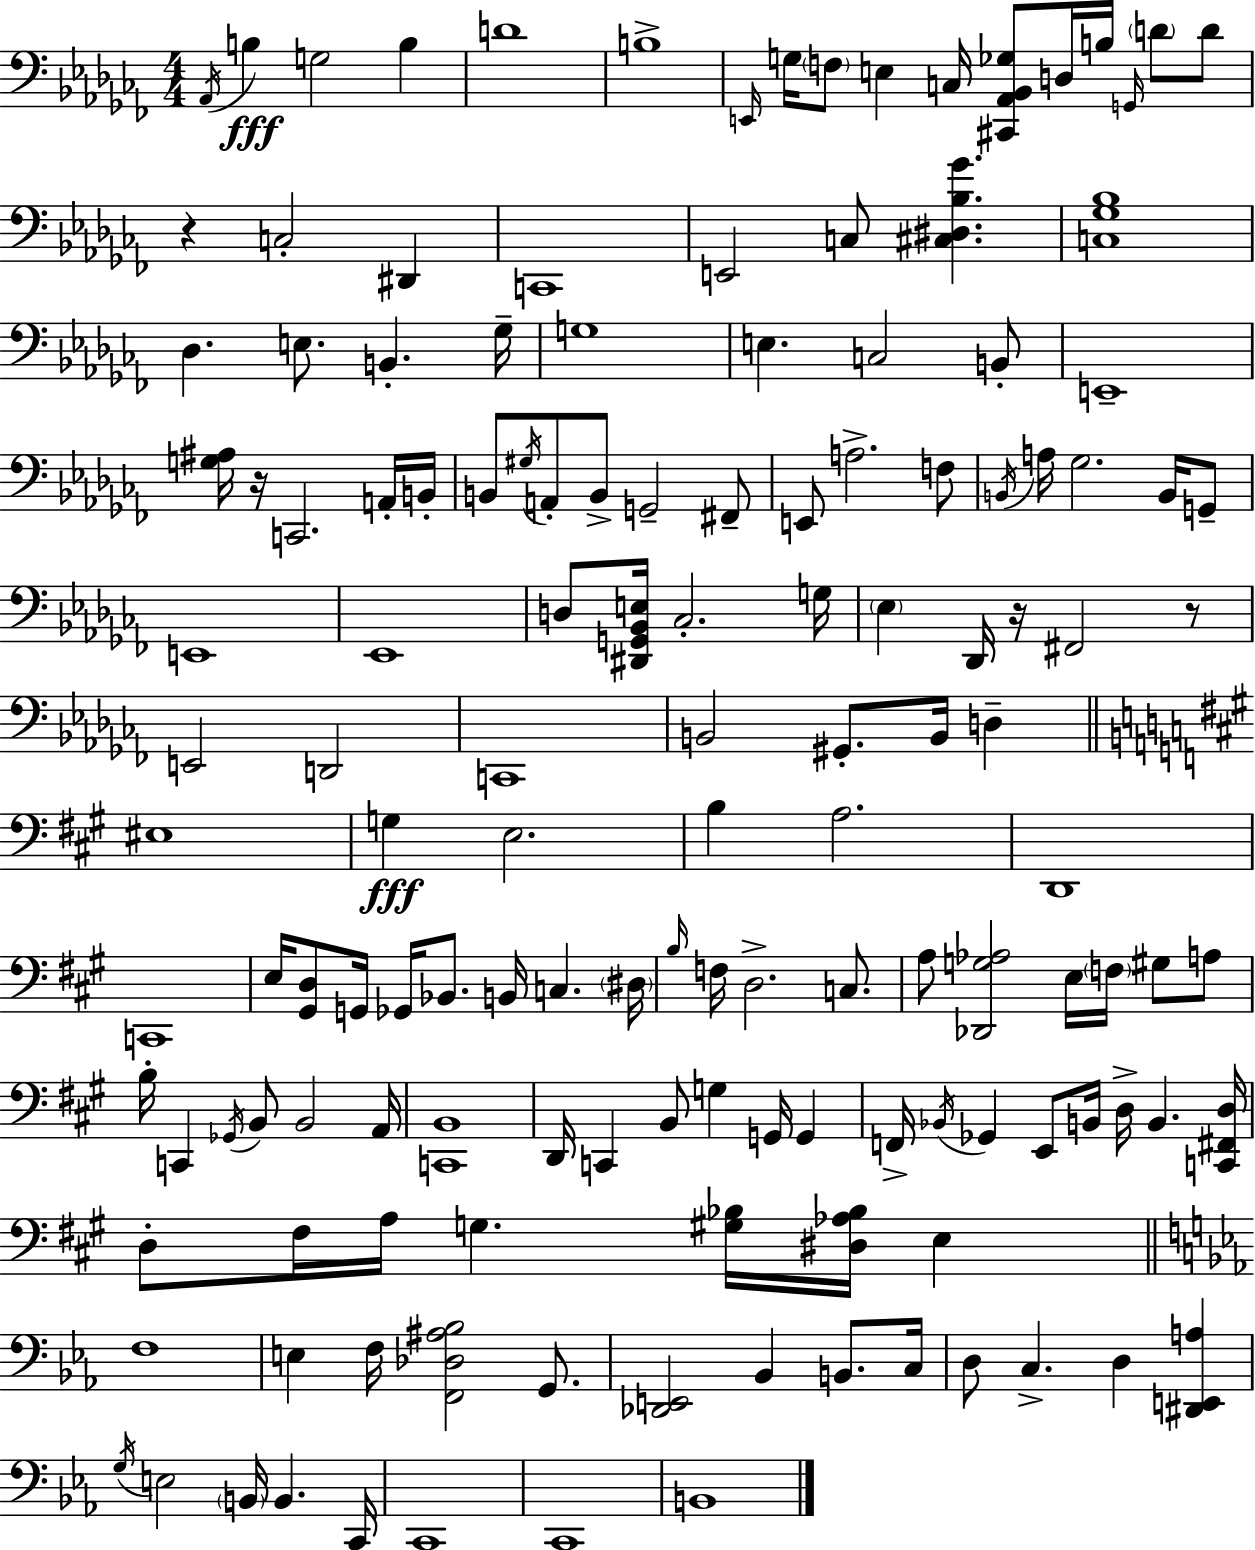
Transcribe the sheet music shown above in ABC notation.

X:1
T:
M:4/4
L:1/8
K:Abm clef=bass
{/A,,/2} !fff!=B,2 =G,4 =B,2 | =D8 | !accent!=B,8 | {=E,,/2} =G,/2 =F, =E,2 =C,/2 [^C,,A,,B,,_G,] =D,/2 =B,/2 {=G,,/2} =D =D |
z2 .=C,4 ^D,,2 | =C,,8 | =E,,4 =C, [^C,^D,B,G]3 | [=C,G,B,]8 |
D,3 =E,3/2 .=B,,3 !tenuto!G,/2 | =G,8 | =E,3 =C,4 .=B,, | !tenuto!=E,,8 |
[=G,^A,]/2 z/2 =C,,6 .=A,,/2 .=B,,/2 | =B,, {/^G,/2} .=A,, !accent!=B,, !tenuto!=G,,4 !tenuto!^F,, | =E,, !accent!=A,6 =F, | {/=B,,/2} =A,/2 G,6 =B,,/2 !tenuto!=G,, |
=E,,8 | E,,8 | =D, [^D,,=G,,B,,=E,]/2 .C,6 =G,/2 | E,2 D,,/2 z/2 ^F,,4 z |
=E,,4 =D,,4 | =C,,8 | =B,,4 .^G,,3/2 =B,,/2 !tenuto!=D,2 ||
K:A clef=bass
^E,8 | !fff!=G,2 E,6 | B,2 A,6 | D,,8 |
=C,,8 | E,/2 [G,,D,] =G,,/2 _G,,/2 _B,,3/2 =B,,/2 =C,3 ^D,/2 | {B,/2} =F,/2 !accent!D,6 =C,3/2 | A, [_D,,=G,_A,]4 E,/2 =F,/2 ^G, =A, |
.B,/2 =C,,2 {/_G,,/2} B,, B,,4 A,,/2 | [=C,,B,,]8 | D,,/2 =C,,2 B,, =G,2 =G,,/2 =G,,2 | !accent!=F,,/2 {/_B,,/2} _G,,2 E,, =B,,/2 !accent!D,/2 =B,,3 [=C,,^F,,D,]/2 |
.D, F,/2 A,/2 =G,3 [^G,_B,]/2 [^D,_A,_B,]/2 E,2 ||
K:Eb clef=bass
F,8 | =E,2 F,/2 [F,,_D,^A,B,]4 G,,3/2 | [_D,,=E,,]4 B,,2 =B,,3/2 C,/2 | D, !accent!C,3 D,2 [^D,,=E,,=A,]2 |
{/G,/2} =E,4 =B,,/2 =B,,3 C,,/2 | C,,8 | C,,8 | =B,,8 |]